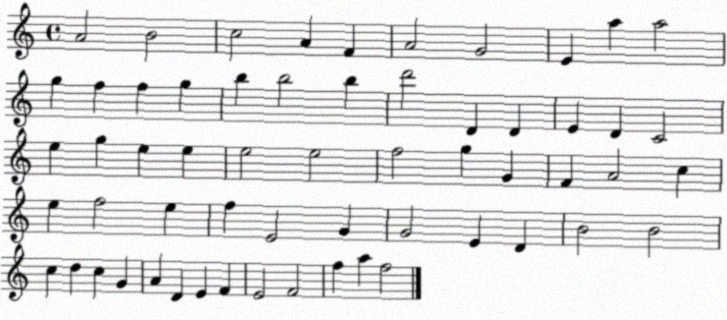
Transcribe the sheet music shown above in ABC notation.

X:1
T:
M:C
L:1/8
K:C
A4 B4 | c4 A2 F2 | A4 G4 | E2 a2 a4 |
g2 f2 f2 g2 | b2 b4 b2 | d'4 D2 D2 | E2 D2 C4 |
e2 g2 e2 e2 | e4 e4 | f4 g2 G2 | F2 A4 c2 |
e2 f4 e2 | f2 E4 G2 | G4 E2 D2 | B4 B4 |
c2 d2 c2 G2 | A2 D2 E2 F2 | E4 F4 | f2 a2 f4 |]